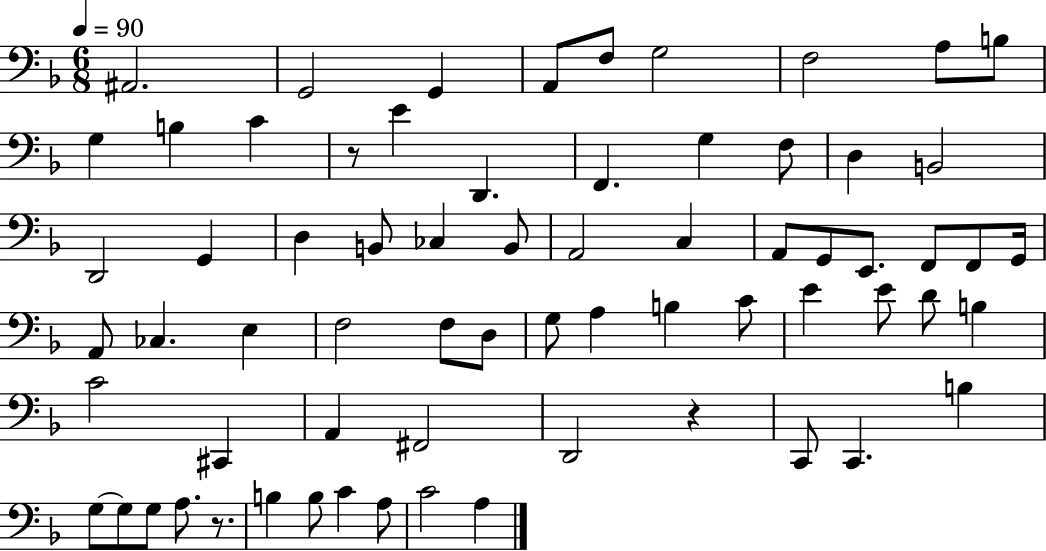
A#2/h. G2/h G2/q A2/e F3/e G3/h F3/h A3/e B3/e G3/q B3/q C4/q R/e E4/q D2/q. F2/q. G3/q F3/e D3/q B2/h D2/h G2/q D3/q B2/e Cb3/q B2/e A2/h C3/q A2/e G2/e E2/e. F2/e F2/e G2/s A2/e Cb3/q. E3/q F3/h F3/e D3/e G3/e A3/q B3/q C4/e E4/q E4/e D4/e B3/q C4/h C#2/q A2/q F#2/h D2/h R/q C2/e C2/q. B3/q G3/e G3/e G3/e A3/e. R/e. B3/q B3/e C4/q A3/e C4/h A3/q